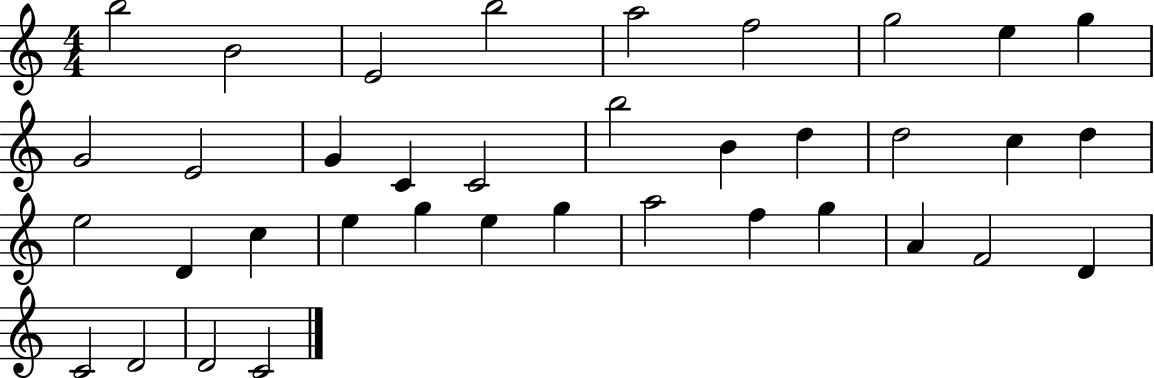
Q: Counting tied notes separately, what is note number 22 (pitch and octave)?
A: D4